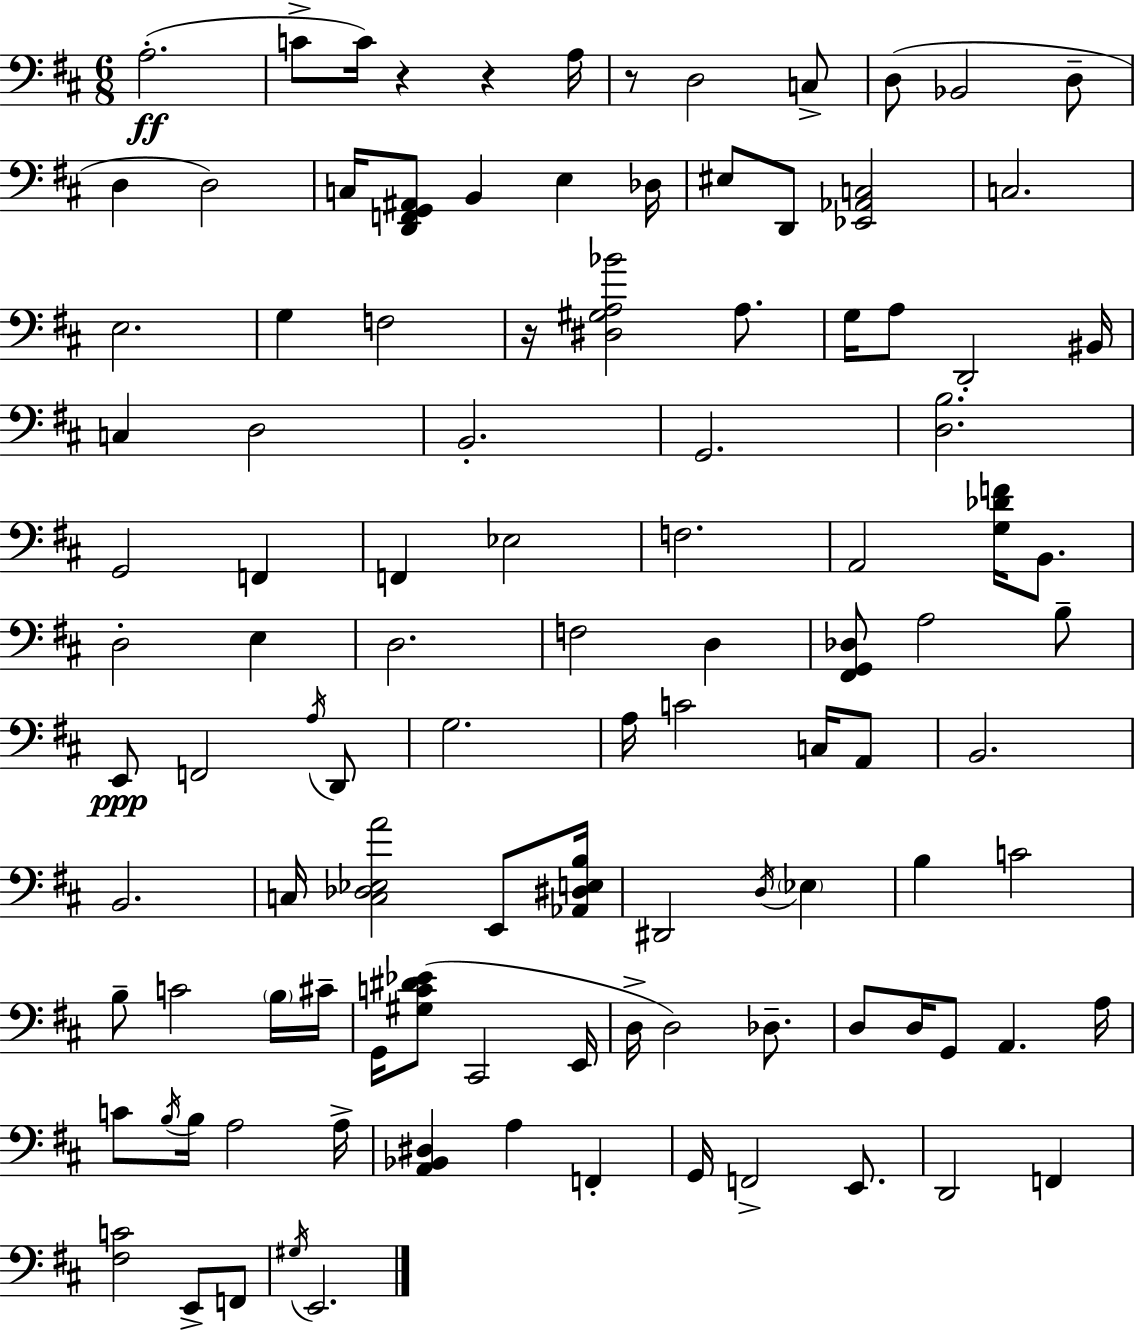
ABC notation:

X:1
T:
M:6/8
L:1/8
K:D clef=bass
(!ff!.A,6 | !accent!=C =C/2) z2 z2 A,/2 | z D,4 !accent!=C, | (D, _B,,4 !tenuto!D, |
D,2 D,4) | =C,/2 [D,,=F,,G,,^A,,] B,,2 E,2 _D,/2 | ^E, D,, [_E,,_A,,=C,]4 | =C,6 |
E,6 | G,2 =F,4 | z/2 [^D,^G,A,_B]4 A,3/2 | G,/2 A, .D,,4 ^B,,/2 |
=C,2 D,4 | .B,,6 | G,,6 | [D,B,]6 |
G,,4 =F,,2 | =F,,2 _E,4 | =F,6 | A,,4 [G,_D=F]/2 B,,3/2 |
.D,4 E,2 | D,6 | =F,4 D,2 | [F,,G,,_D,] A,4 !tenuto!B, |
!ppp!E,, =F,,4 {/A,/2} D,, | G,6 | A,/2 =C4 =C,/2 A,, | B,,6 |
B,,6 | =C,/2 [=C,_D,_E,A]4 =E,, [_A,,^D,=E,B,]/2 | ^D,,4 {/=D,/2} _E,2 | B,2 =C4 |
!tenuto!B, =C4 B,/2 !tenuto!^C/2 | G,,/2 ([^G,=C^D_E] ^C,,4 =E,,/2 | !accent!D,/2 D,4) !tenuto!_D,3/2 | D, D,/2 G,, A,,3 A,/2 |
=C {/B,/2} B,/2 A,4 !accent!A,/2 | [A,,_B,,^D,]2 A,2 .=F,,2 | G,,/2 !accent!=F,,4 E,,3/2 | D,,4 =F,,2 |
[F,=C]4 !accent!E,, =F,, | {/^G,/2} E,,6 |]